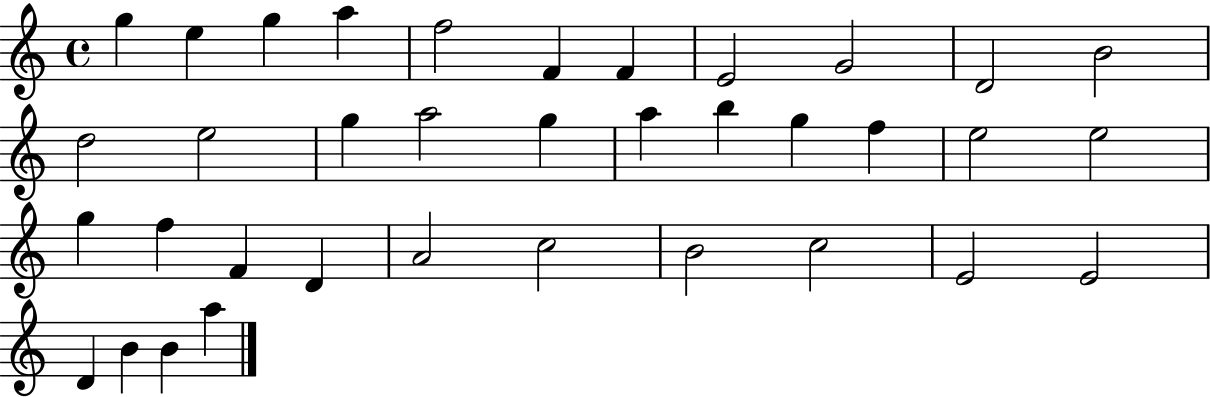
G5/q E5/q G5/q A5/q F5/h F4/q F4/q E4/h G4/h D4/h B4/h D5/h E5/h G5/q A5/h G5/q A5/q B5/q G5/q F5/q E5/h E5/h G5/q F5/q F4/q D4/q A4/h C5/h B4/h C5/h E4/h E4/h D4/q B4/q B4/q A5/q